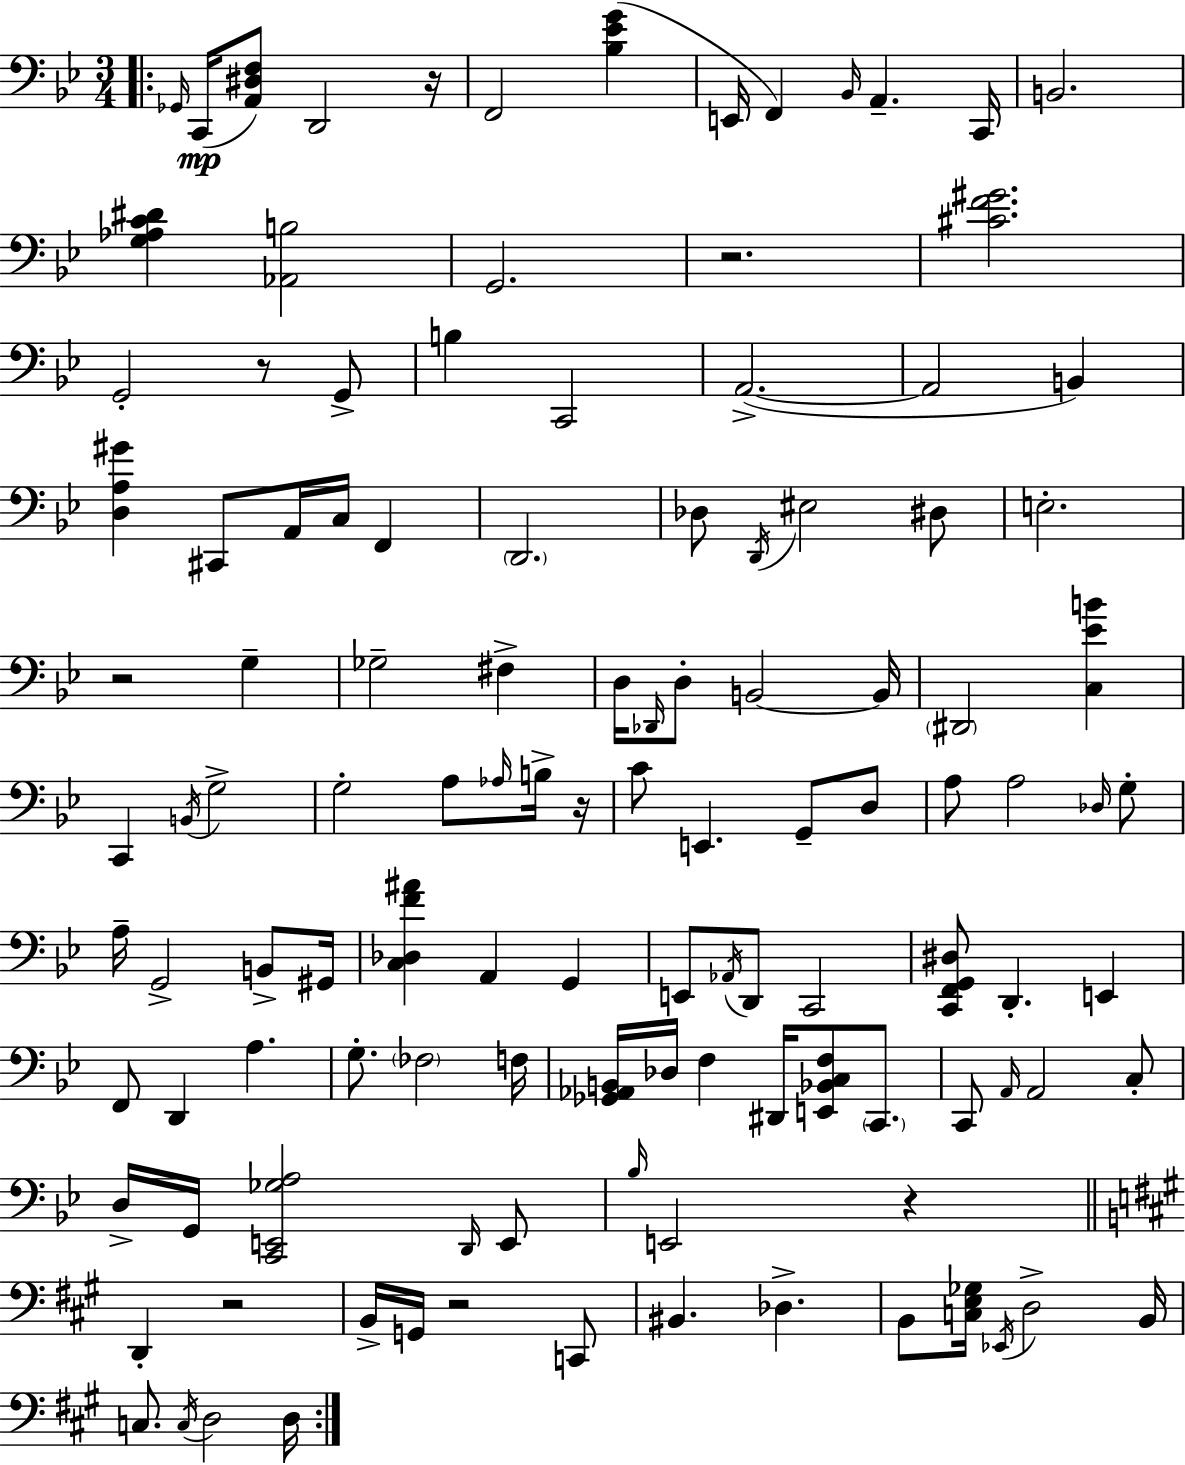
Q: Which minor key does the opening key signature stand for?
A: G minor